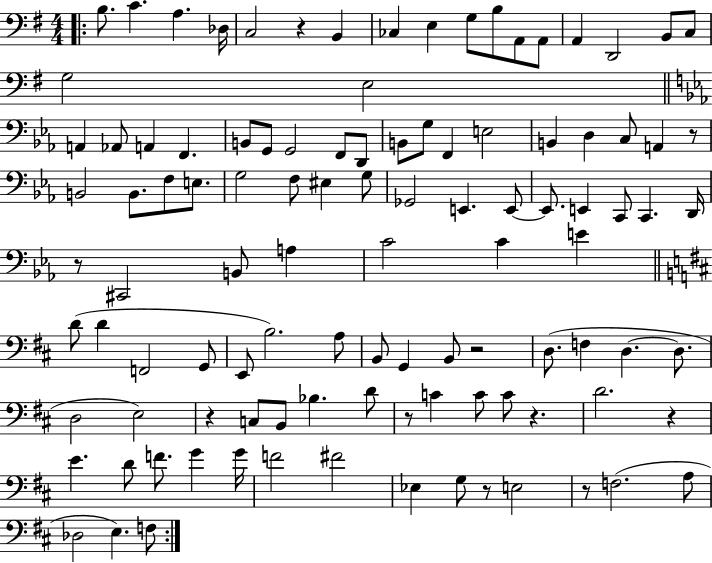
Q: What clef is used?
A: bass